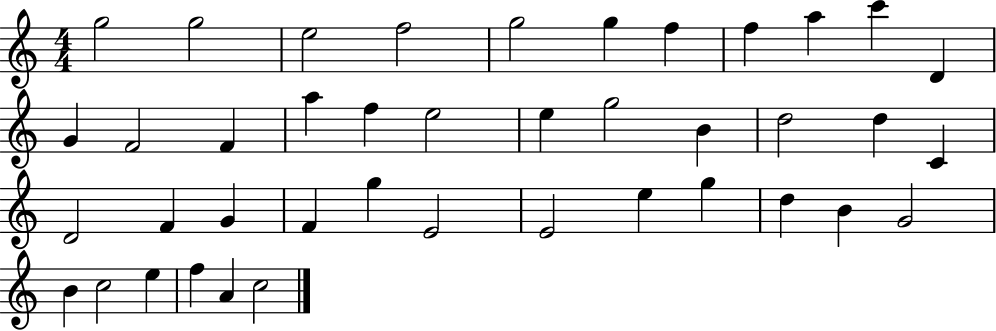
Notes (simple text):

G5/h G5/h E5/h F5/h G5/h G5/q F5/q F5/q A5/q C6/q D4/q G4/q F4/h F4/q A5/q F5/q E5/h E5/q G5/h B4/q D5/h D5/q C4/q D4/h F4/q G4/q F4/q G5/q E4/h E4/h E5/q G5/q D5/q B4/q G4/h B4/q C5/h E5/q F5/q A4/q C5/h